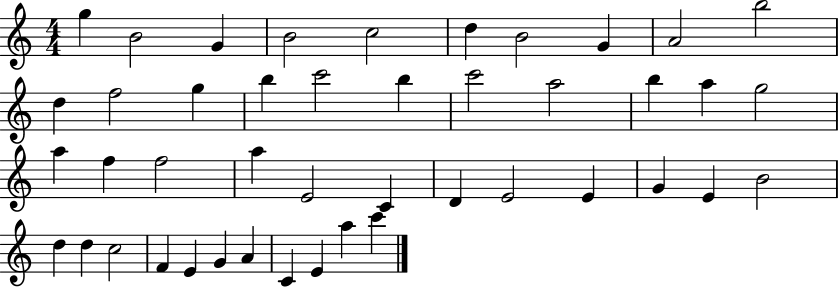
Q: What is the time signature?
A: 4/4